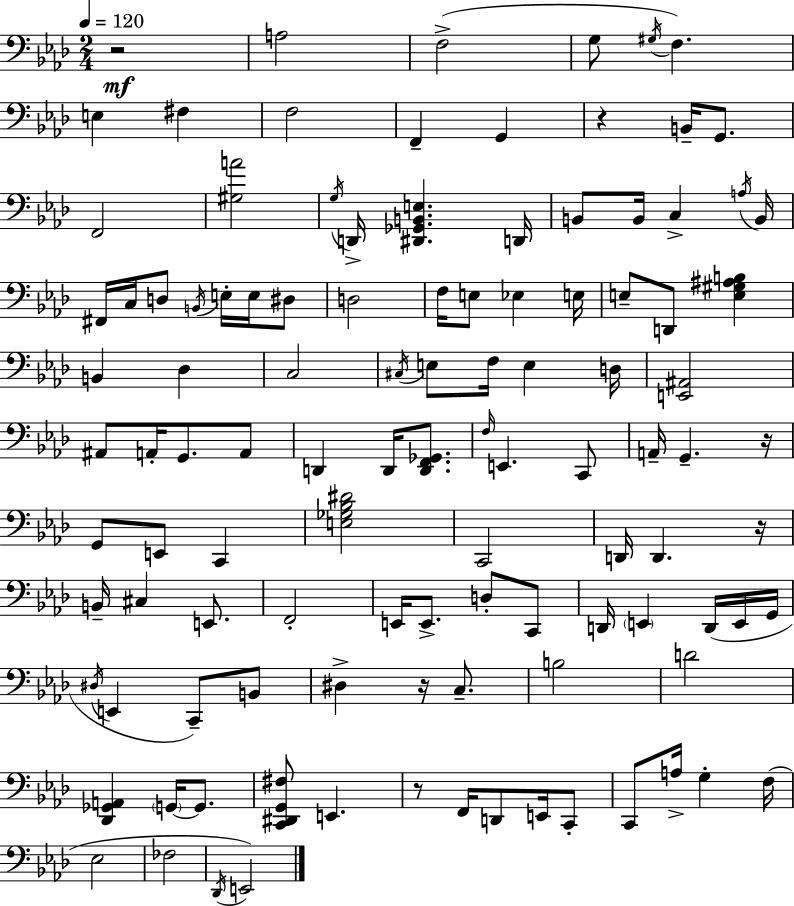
X:1
T:
M:2/4
L:1/8
Q:1/4=120
K:Ab clef=bass
!mf!z4 | =A,4 | (!accent!F,4 | G, {/^G,/2} F,3) |
=E,2 ^F,2 | F,4 | !tenuto!F,,2 G,,2 | z2 !tenuto!=B,,/2 G,,3/2 |
F,,4 | [^G,=A]4 | {/G,/2} !accent!=D,,/2 [^D,,_G,,=B,,=E,]3 =D,,/2 | =B,, =B,,/2 !accent!C,2 {/=A,/2} =B,,/2 |
^F,,/2 C,/2 =D, {/=B,,/2} .=E,/2 =E,/2 ^D, | =D,4 | F,/2 =E, _E,2 =E,/2 | !tenuto!=E, =D,, [=E,^G,^A,=B,]2 |
=B,,2 D,2 | C,4 | {/^C,/2} =E, F,/2 =E,2 =D,/2 | [=E,,^A,,]4 |
^A,, .=A,,/2 G,,3/2 =A,, | =D,,2 =D,,/2 [=D,,F,,_G,,]3/2 | {F,/2} =E,,3 C,, | !tenuto!=A,,/2 !tenuto!G,,3 z/2 |
G,, =E,, C,,2 | [=E,_G,B,^D]4 | C,,4 | =D,,/2 =D,,3 z/2 |
!tenuto!=B,,/2 ^C,2 =E,,3/2 | .F,,4 | =E,,/2 !accent!=E,,3/2 .=D, C,, | =D,,/2 =E,,2 (=D,,/2 =E,,/2 G,,/2 |
{/^D,/2} =E,,2 !tenuto!C,,) =B,, | !accent!^D,2 z/2 !tenuto!C,3/2 | =B,4 | =D4 |
[D,,_G,,=A,,]2 =G,,/2- =G,,3/2 | [C,,^D,,G,,^F,] =E,,3 | z F,,/2 =D,, =E,,/2 .C,, | C,, !accent!=A,/2 .G,2 (F,/2 |
E,4 | _F,4 | {/D,,/2} =E,,4) |]